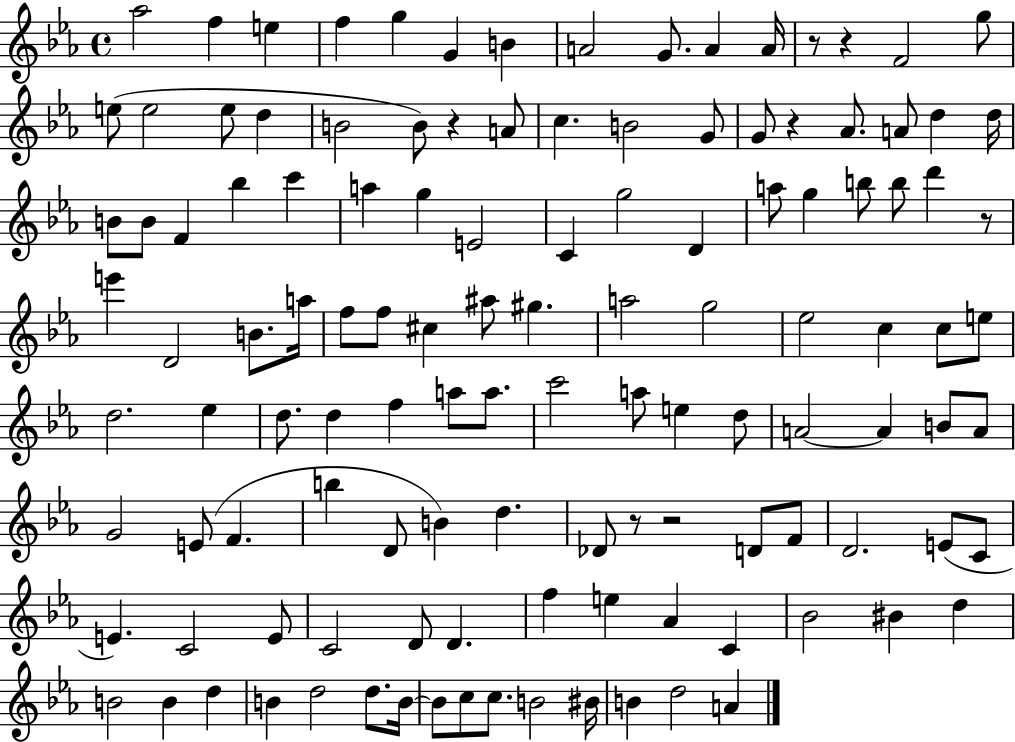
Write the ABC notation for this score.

X:1
T:
M:C
L:1/8
K:Eb
a4 f2 =e2 | f2 g2 G2 =B2 | =A4 G3/2 =A2 =A/2 | z z2 F4 g |
(=e =e4 =e d2 | =B4 =B) z2 =A | c3 =B4 G | G z2 A3/2 =A d2 d/2 |
=B =B F2 _b2 c'2 | =a2 g2 =E4 | C2 g4 D2 | =a g2 =b =b d'2 z |
=e'2 D4 =B3/2 =a/2 | f f ^c2 ^a ^g3 | =a4 g4 | e4 c2 c =e |
d6 e2 | d3/2 d2 f2 =a =a3/2 | c'4 =a =e2 d | =A4- =A2 =B =A |
G4 (=E F3 | =b2 D =B2) d3 | _D z z4 =D F | D6 (=E C |
=E3) C4 =E | C4 D D3 | f2 =e2 A2 C2 | B4 ^B2 d2 |
=B4 =B2 d2 | =B2 d4 d3/2 =B/2- | =B c c3/2 =B4 ^B/2 | =B2 d4 =A2 |]